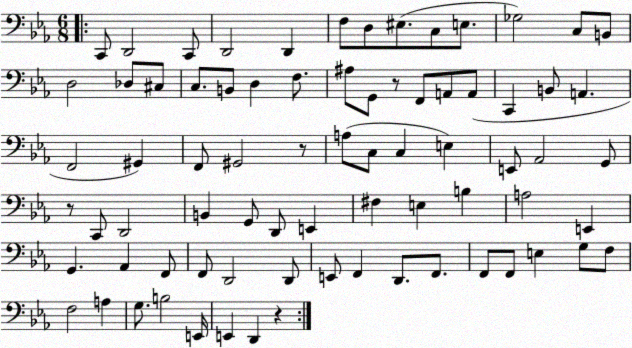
X:1
T:
M:6/8
L:1/8
K:Eb clef=bass
|: C,, D,,4 C,, | D,,4 D,,2 | F, D, (^E,3/2 C, =E,3/2 | _G,4) C, =B,, |
D,4 _D, ^C, | C,3/2 =B,, D,2 F,3/2 | ^A, G,, z F,, =A,, (=A,, | C,,2 =B,, =A,,3 |
F,,4 ^G,,2) | F,, ^G,,4 z | (=A, C, C,2 =E,2) | =E,, A,,4 G,, |
z C,, D,,4 | =B,,2 G,, D,, =E,,2 | ^F,2 =E,2 =B,2 | =A,4 =E,,2 |
G,,3 A,,2 F,, | F,, D,,4 D,, | =E,, F,,2 D,,3/2 F,,3/2 | F,, F,, =E,2 G, F, |
F,4 =A,2 | G,3/2 =B,4 =E,,/2 | =E,,2 D,,2 z2 :|